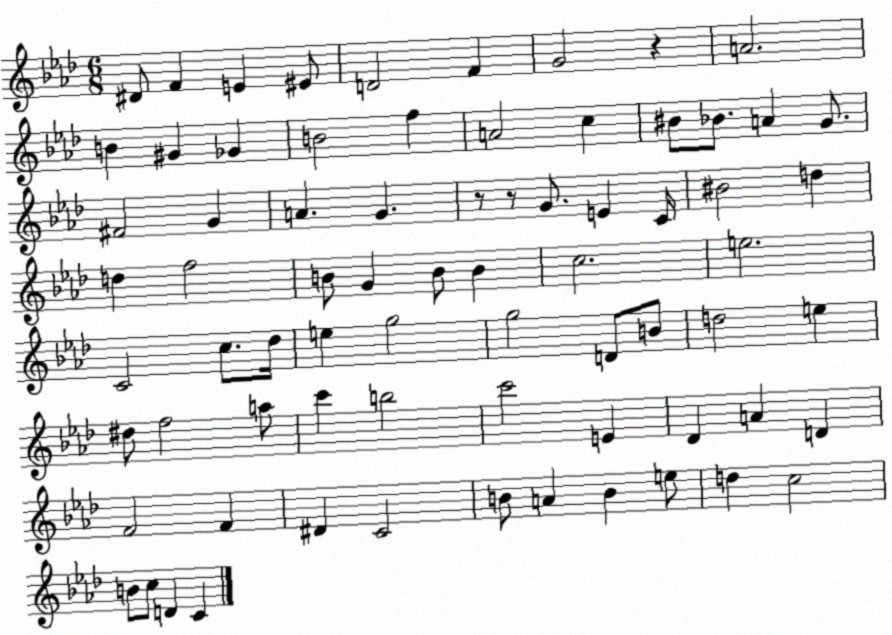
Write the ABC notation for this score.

X:1
T:
M:6/8
L:1/8
K:Ab
^D F2 =E2 ^E | =D4 F2 | G4 z2 | =A6 |
=B2 ^G2 _G2 | =B4 f2 | =A4 c2 | ^B _B3/2 =A2 G3/2 |
^F4 G2 | =A3 G3 | z z G3/2 =E2 C/2 | ^B4 =d2 |
=d2 f4 | =B G2 =B =B2 | c6 | =e6 |
C4 c3/2 d/2 | =e2 g4 | g4 =D =B | =d4 =e2 |
^d f4 =a | c'2 =b4 | c'4 =E2 | D2 =A2 =D2 |
F4 F2 | ^D2 C4 | =B =A2 =B2 =e | =d2 c4 |
=B c =D2 C2 |]